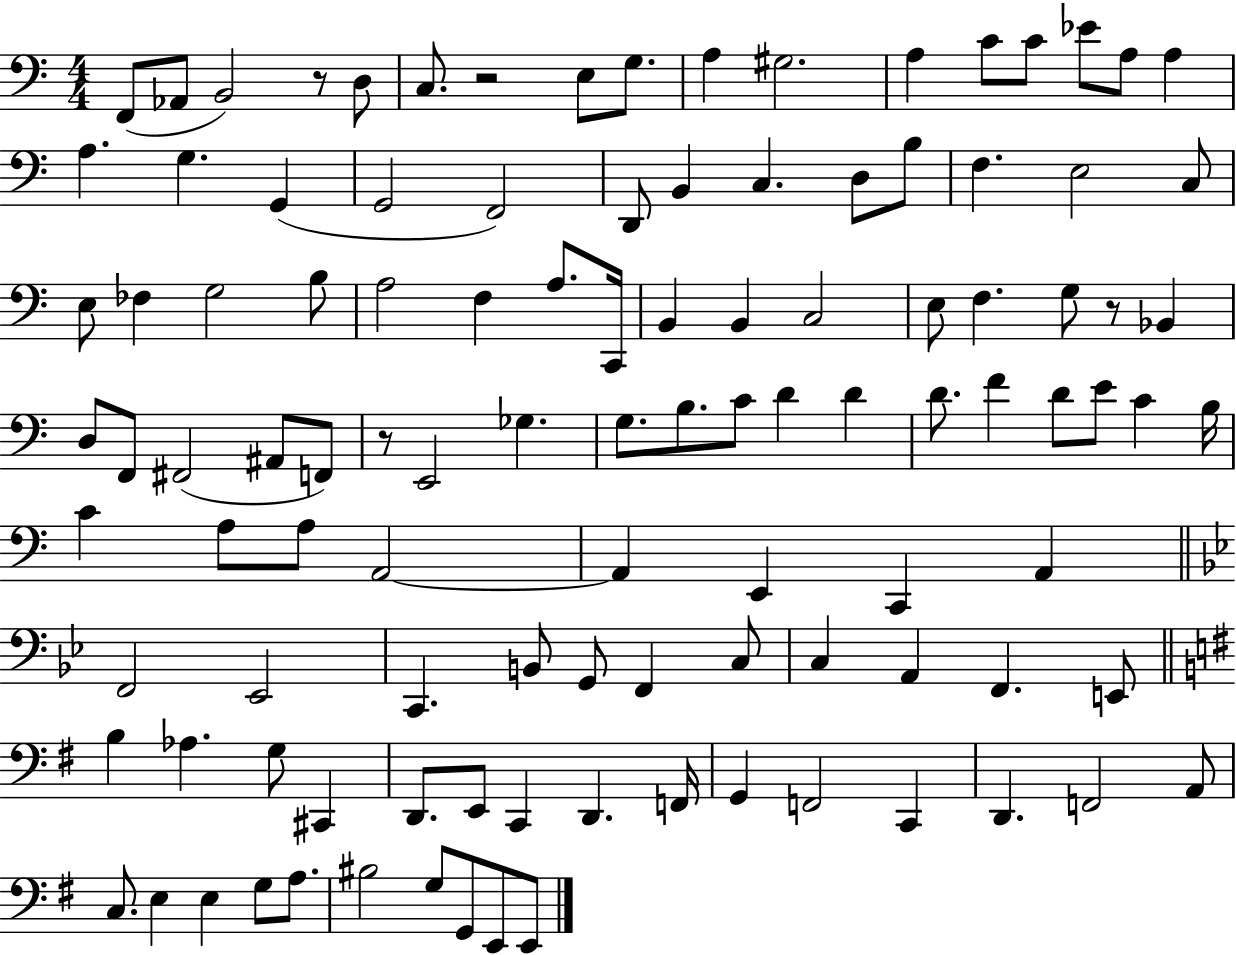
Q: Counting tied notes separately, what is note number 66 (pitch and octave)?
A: A2